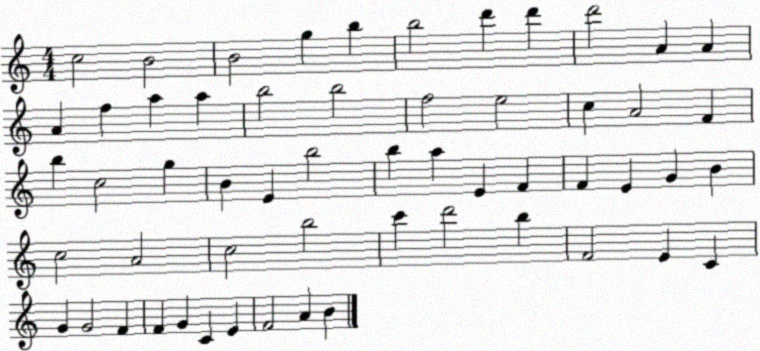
X:1
T:
M:4/4
L:1/8
K:C
c4 B4 | B4 g2 b2 | b4 d'2 d'2 | d'4 A2 A2 |
A2 f2 a2 a2 | b4 b4 | f4 e4 | c2 A4 F2 |
b2 c4 g2 | B2 E2 b4 | b2 a2 E2 F2 | F2 E2 G2 B2 |
c4 A4 | c4 b4 | c'2 d'4 b2 | F4 E2 C2 |
G2 G4 F2 | F2 G2 C2 E2 | F4 A2 B2 |]